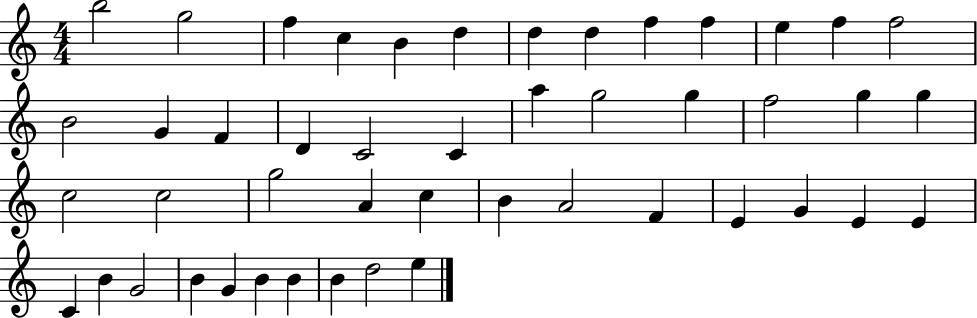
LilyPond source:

{
  \clef treble
  \numericTimeSignature
  \time 4/4
  \key c \major
  b''2 g''2 | f''4 c''4 b'4 d''4 | d''4 d''4 f''4 f''4 | e''4 f''4 f''2 | \break b'2 g'4 f'4 | d'4 c'2 c'4 | a''4 g''2 g''4 | f''2 g''4 g''4 | \break c''2 c''2 | g''2 a'4 c''4 | b'4 a'2 f'4 | e'4 g'4 e'4 e'4 | \break c'4 b'4 g'2 | b'4 g'4 b'4 b'4 | b'4 d''2 e''4 | \bar "|."
}